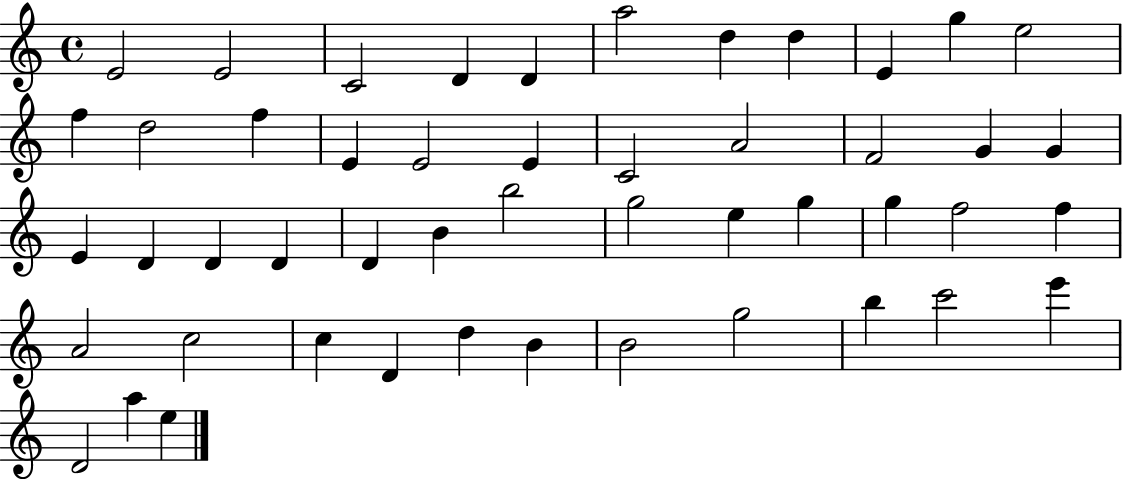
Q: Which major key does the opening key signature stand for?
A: C major